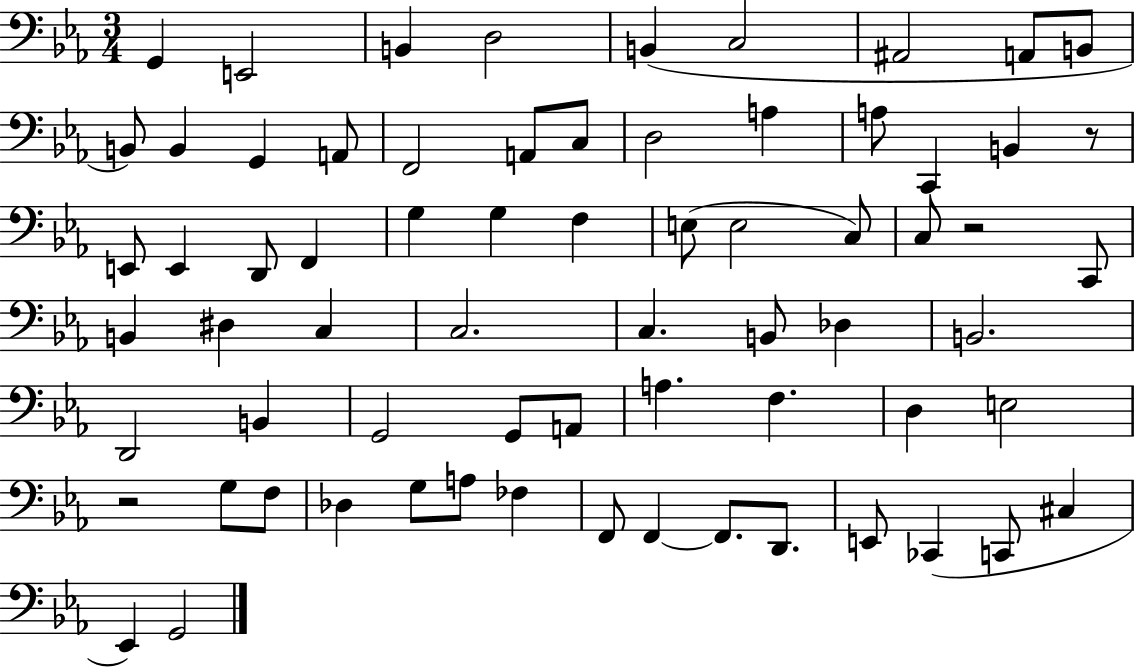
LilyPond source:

{
  \clef bass
  \numericTimeSignature
  \time 3/4
  \key ees \major
  g,4 e,2 | b,4 d2 | b,4( c2 | ais,2 a,8 b,8 | \break b,8) b,4 g,4 a,8 | f,2 a,8 c8 | d2 a4 | a8 c,4 b,4 r8 | \break e,8 e,4 d,8 f,4 | g4 g4 f4 | e8( e2 c8) | c8 r2 c,8 | \break b,4 dis4 c4 | c2. | c4. b,8 des4 | b,2. | \break d,2 b,4 | g,2 g,8 a,8 | a4. f4. | d4 e2 | \break r2 g8 f8 | des4 g8 a8 fes4 | f,8 f,4~ f,8. d,8. | e,8 ces,4( c,8 cis4 | \break ees,4) g,2 | \bar "|."
}